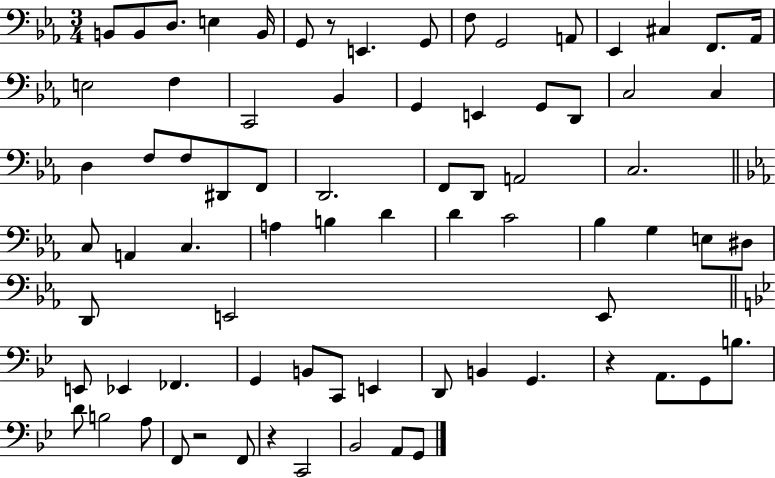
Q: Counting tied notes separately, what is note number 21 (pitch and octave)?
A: E2